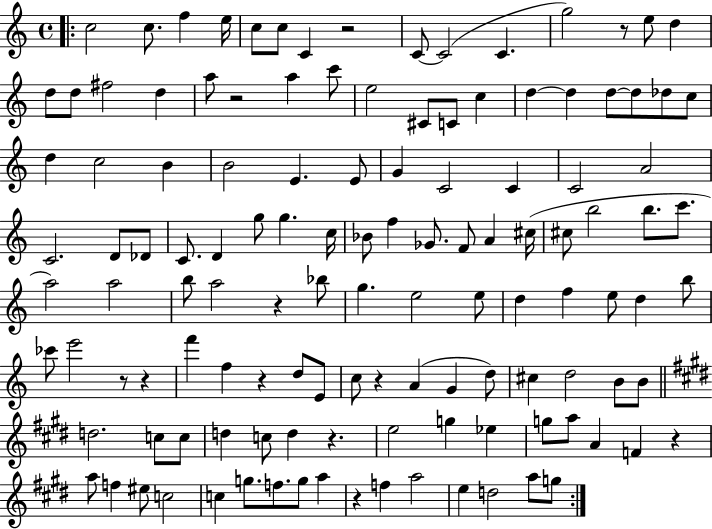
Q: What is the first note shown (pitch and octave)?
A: C5